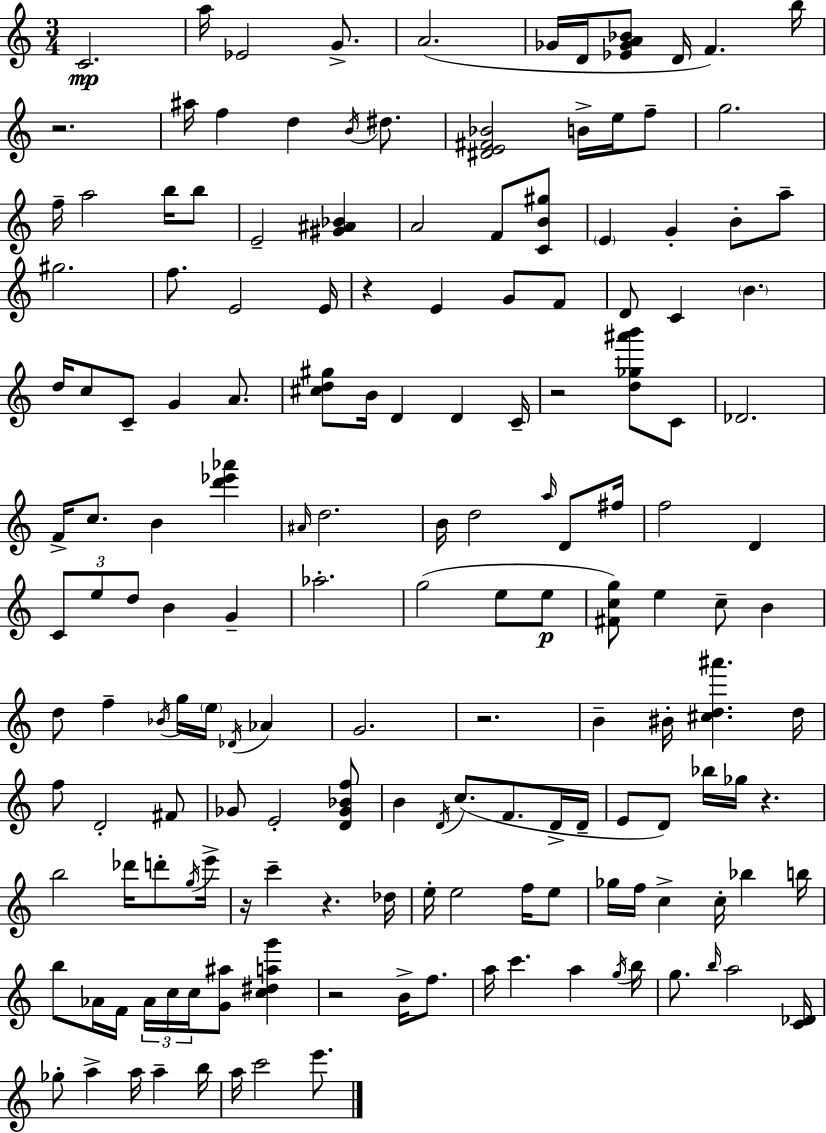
{
  \clef treble
  \numericTimeSignature
  \time 3/4
  \key a \minor
  c'2.\mp | a''16 ees'2 g'8.-> | a'2.( | ges'16 d'16 <ees' ges' a' bes'>8 d'16 f'4.) b''16 | \break r2. | ais''16 f''4 d''4 \acciaccatura { b'16 } dis''8. | <dis' e' fis' bes'>2 b'16-> e''16 f''8-- | g''2. | \break f''16-- a''2 b''16 b''8 | e'2-- <gis' ais' bes'>4 | a'2 f'8 <c' b' gis''>8 | \parenthesize e'4 g'4-. b'8-. a''8-- | \break gis''2. | f''8. e'2 e'16 | r4 e'4 g'8 f'8 | d'8 c'4 \parenthesize b'4. | \break d''16 c''8 c'8-- g'4 a'8. | <cis'' d'' gis''>8 b'16 d'4 d'4 c'16-- | r2 <d'' ges'' ais''' b'''>8 c'8 | des'2. | \break f'16-> c''8. b'4 <d''' ees''' aes'''>4 | \grace { ais'16 } d''2. | b'16 d''2 \grace { a''16 } d'8 fis''16 | f''2 d'4 | \break \tuplet 3/2 { c'8 e''8 d''8 } b'4 g'4-- | aes''2.-. | g''2( e''8 e''8\p | <fis' c'' g''>8) e''4 c''8-- b'4 | \break d''8 f''4-- \acciaccatura { bes'16 } g''16 \parenthesize e''16 \acciaccatura { des'16 } aes'4 | g'2. | r2. | b'4-- bis'16-. <cis'' d'' ais'''>4. d''16 | \break f''8 d'2-. fis'8 | ges'8 e'2-. <d' ges' bes' f''>8 | b'4 \acciaccatura { d'16 } c''8.( f'8. d'16-> d'16-- | e'8 d'8) bes''16 ges''16 r4. | \break b''2 des'''16 d'''8-. \acciaccatura { g''16 } e'''16-> | r16 c'''4-- r4. des''16 | e''16-. e''2 f''16 e''8 | ges''16 f''16 c''4-> c''16-. bes''4 b''16 | \break b''8 aes'16 f'16 \tuplet 3/2 { aes'16 c''16 c''16 } <g' ais''>8 <c'' dis'' a'' g'''>4 | r2 b'16-> f''8. | a''16 c'''4. a''4 \acciaccatura { g''16 } b''16 | g''8. \grace { b''16 } a''2 <c' des'>16 | \break ges''8-. a''4-> a''16 a''4-- b''16 | a''16 c'''2 e'''8. | \bar "|."
}